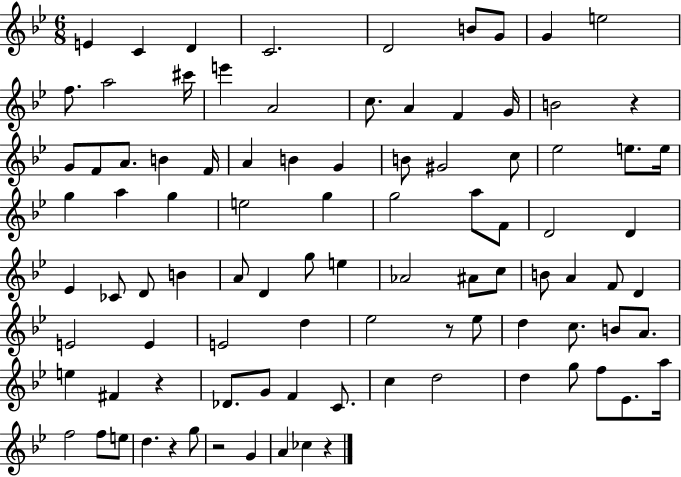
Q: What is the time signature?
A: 6/8